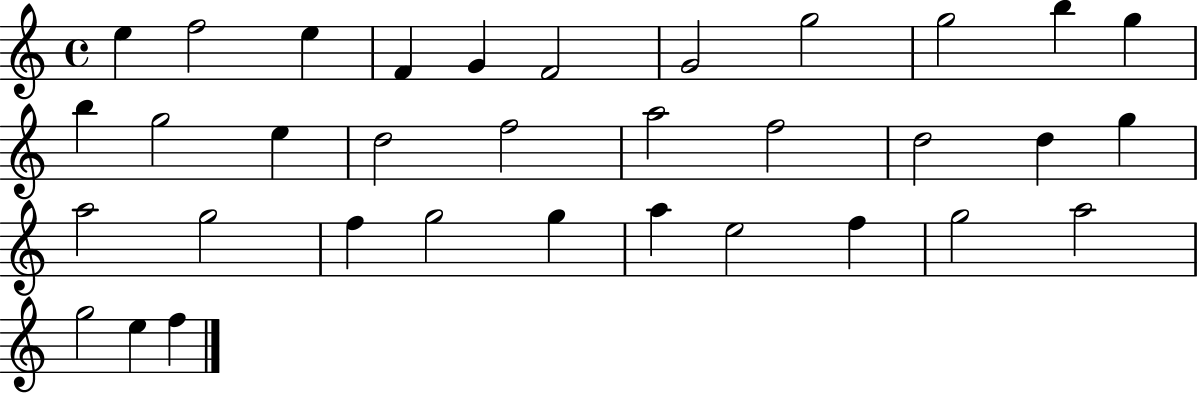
{
  \clef treble
  \time 4/4
  \defaultTimeSignature
  \key c \major
  e''4 f''2 e''4 | f'4 g'4 f'2 | g'2 g''2 | g''2 b''4 g''4 | \break b''4 g''2 e''4 | d''2 f''2 | a''2 f''2 | d''2 d''4 g''4 | \break a''2 g''2 | f''4 g''2 g''4 | a''4 e''2 f''4 | g''2 a''2 | \break g''2 e''4 f''4 | \bar "|."
}